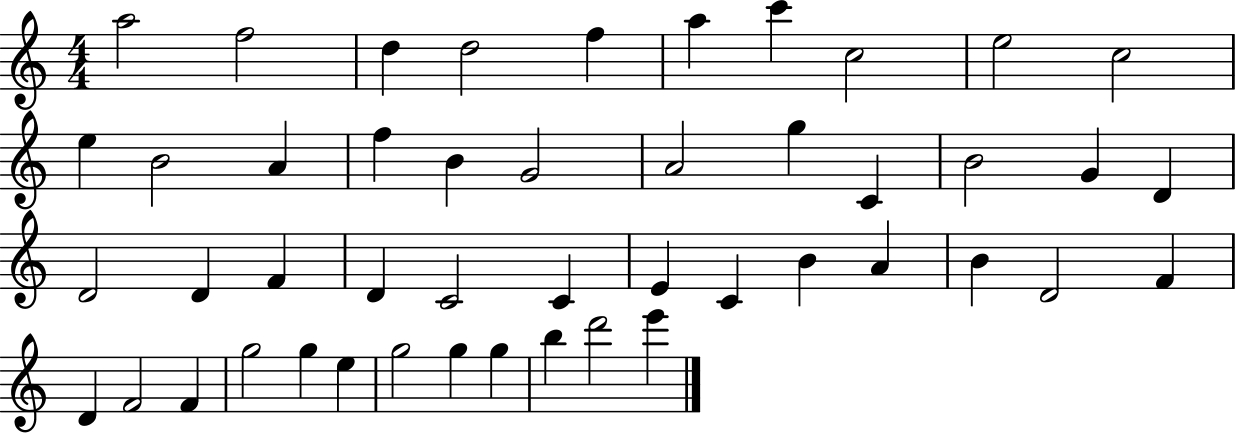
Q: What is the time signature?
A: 4/4